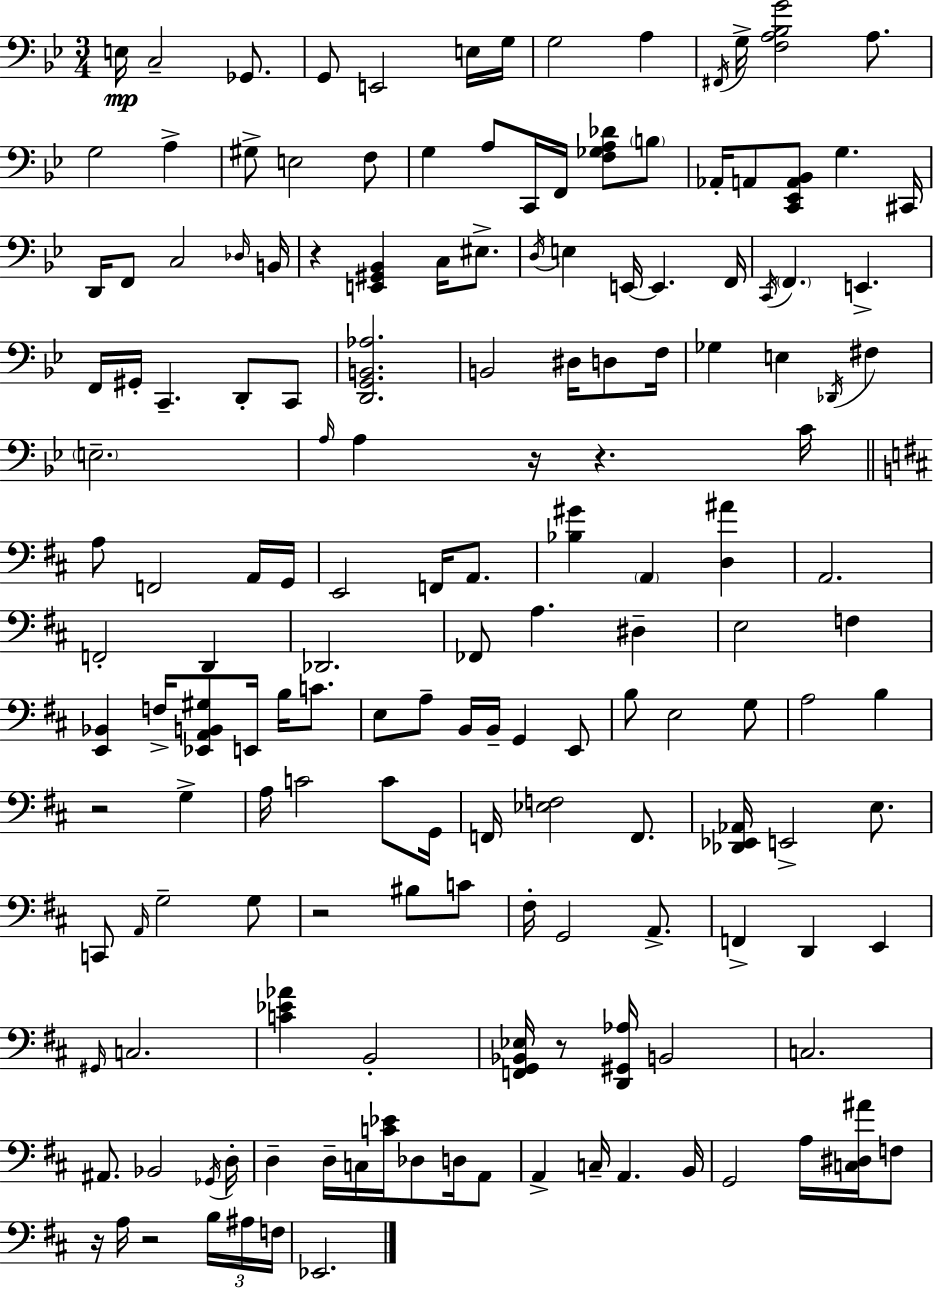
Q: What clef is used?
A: bass